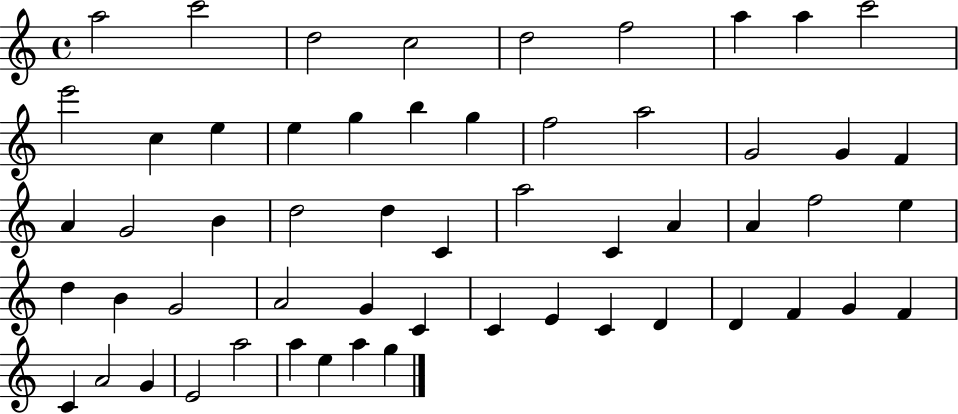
{
  \clef treble
  \time 4/4
  \defaultTimeSignature
  \key c \major
  a''2 c'''2 | d''2 c''2 | d''2 f''2 | a''4 a''4 c'''2 | \break e'''2 c''4 e''4 | e''4 g''4 b''4 g''4 | f''2 a''2 | g'2 g'4 f'4 | \break a'4 g'2 b'4 | d''2 d''4 c'4 | a''2 c'4 a'4 | a'4 f''2 e''4 | \break d''4 b'4 g'2 | a'2 g'4 c'4 | c'4 e'4 c'4 d'4 | d'4 f'4 g'4 f'4 | \break c'4 a'2 g'4 | e'2 a''2 | a''4 e''4 a''4 g''4 | \bar "|."
}